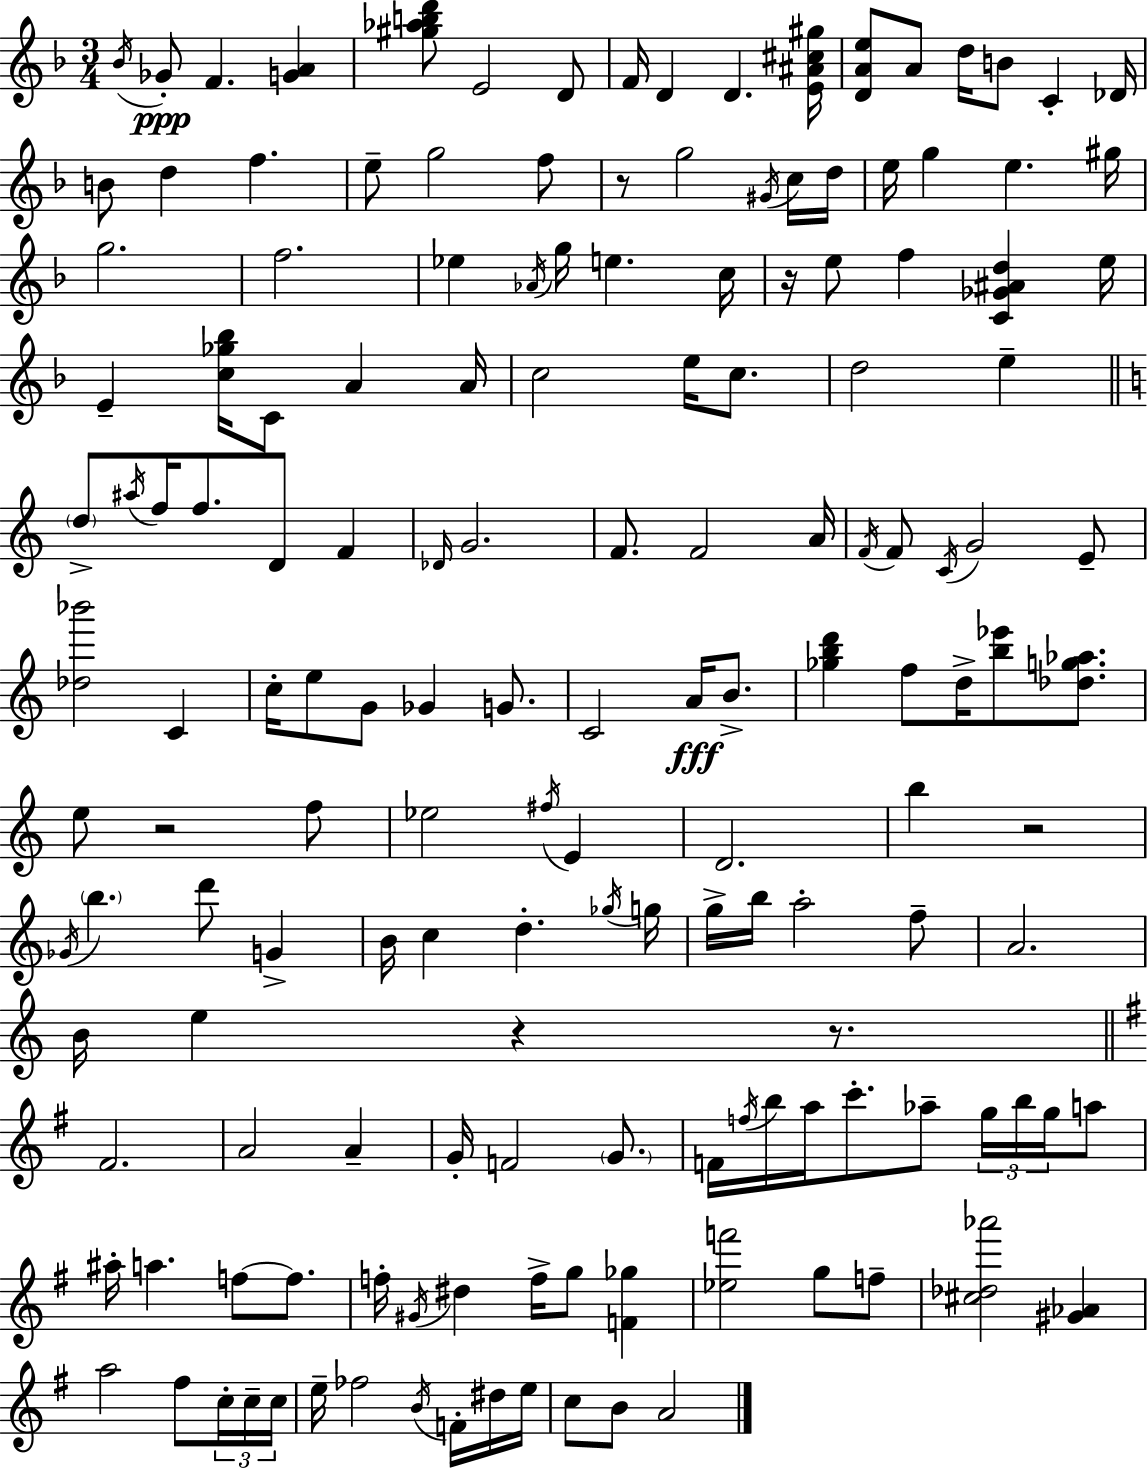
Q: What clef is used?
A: treble